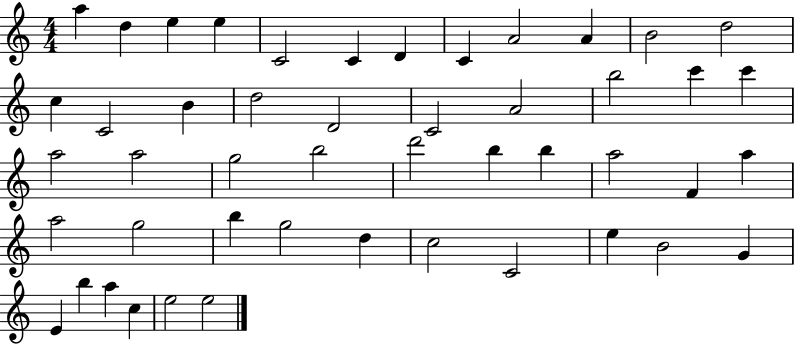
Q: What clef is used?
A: treble